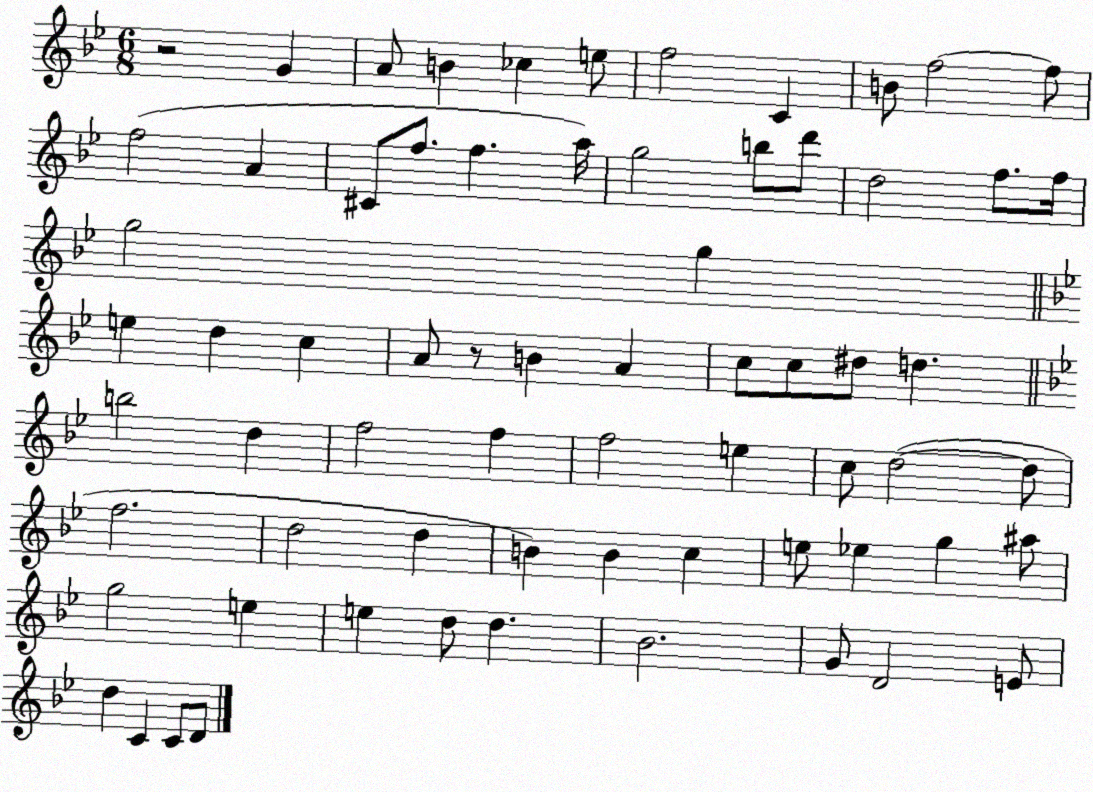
X:1
T:
M:6/8
L:1/8
K:Bb
z4 G2 | A =B2 _c2 =e | f4 C2 | =B f4- f |
(f4 A2 | ^C f3/2 f3 a/2) | g4 =b d' | d4 f3/2 f/2 |
g4 g2 ||
K:Bb
=e2 d2 c2 | A z =B2 A2 | c c ^d =d3 ||
K:Gm
=b4 d2 | f4 f2 | f4 =e2 | c (d4- d |
f6 | d4 d2 | =B2) =B2 c2 | =e _e2 g2 ^a |
g4 =e2 | =e2 d d3 | B6 | G D4 =E |
d2 C2 C D |]